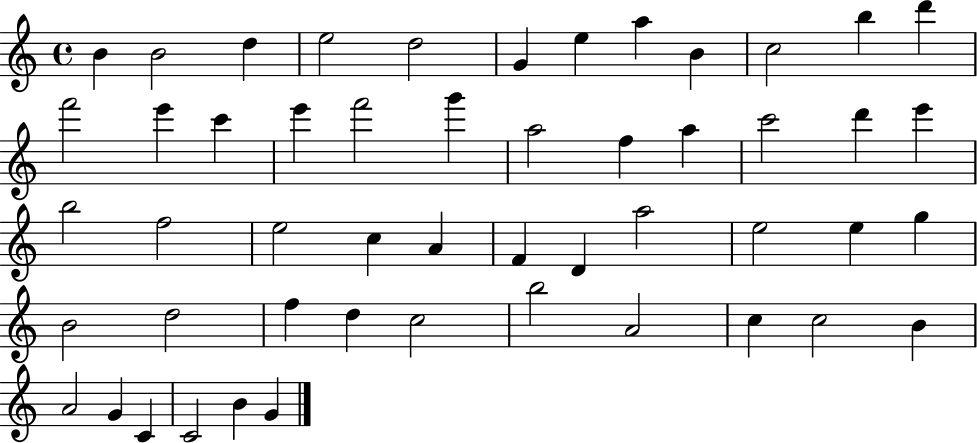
X:1
T:
M:C
L:1/8
K:C
B2 B4 d2 | e4 d4 | G2 e2 a2 B2 | c4 b2 d'2 |
f'4 e'2 c'2 | e'2 f'4 g'2 | a4 f2 a2 | c'4 d'2 e'2 |
b4 f4 | e4 c2 A2 | F2 D2 a4 | e4 e2 g2 |
B4 d4 | f2 d2 c4 | b4 A4 | c2 c4 B2 |
A4 G2 C2 | C4 B2 G2 |]